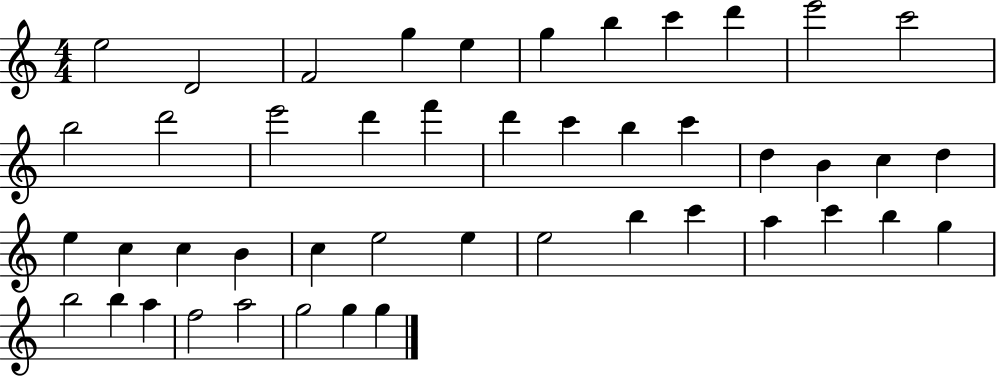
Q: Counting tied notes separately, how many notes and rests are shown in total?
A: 46